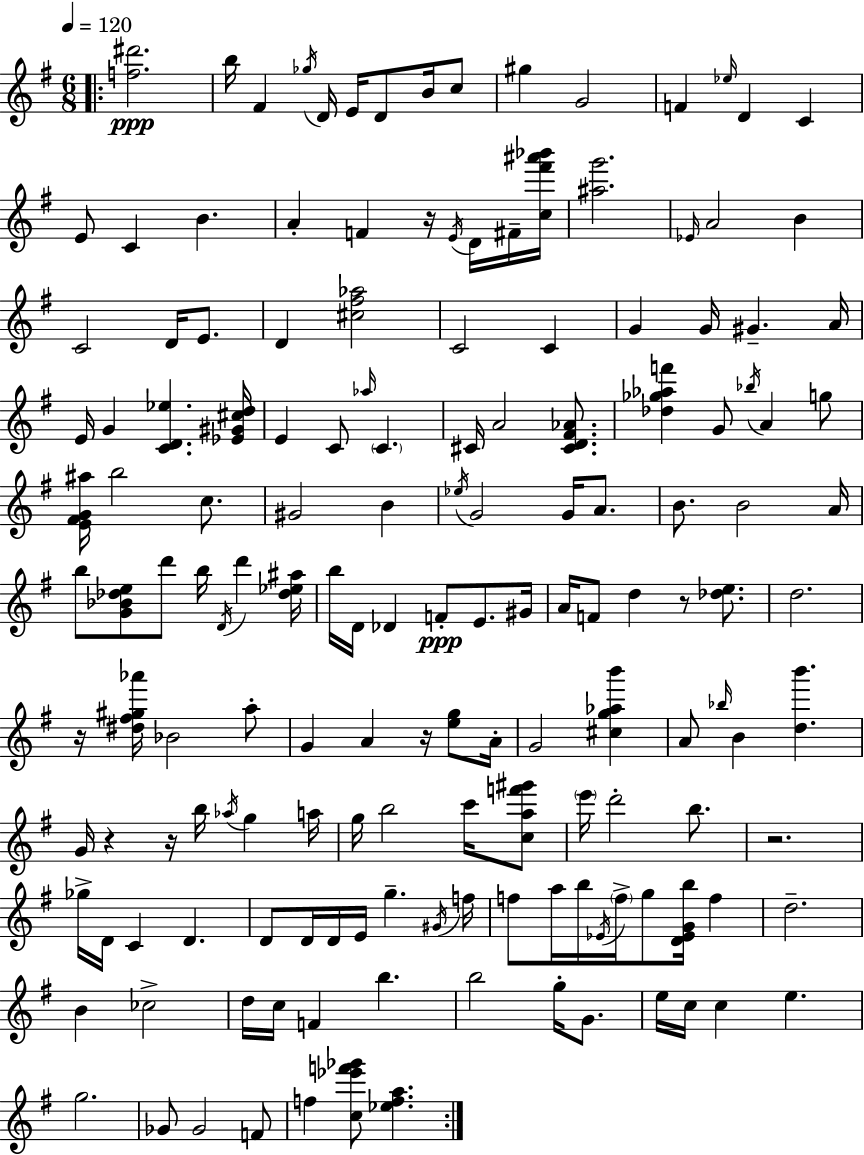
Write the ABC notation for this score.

X:1
T:
M:6/8
L:1/8
Q:1/4=120
K:Em
|: !ppp![=f^d']6 | b/2 F2 {/_g/2} D/2 E/2 D B/2 c | ^g2 =G4 | =F2 {_e/2} D2 C2 |
E C2 B3 | .A2 =F2 z/2 {/E/2} D/2 !tenuto!^F/2 [c^f'^a'_b']/2 | [^ag']6 | {_E/2} A4 B2 |
C4 D/2 E3/2 | D2 [^cf_a]4 | C4 C2 | G2 G/2 !tenuto!^G3 A/2 |
E/2 G2 [CD_e]3 [_E^G^cd]/2 | E2 C {_a/2} C3 | ^C/2 A4 [^CDF_A]3/2 | [_d_g_a=f']2 =G {/_b/2} =A2 =g |
[EFG^a]/2 b4 c3/2 | ^G4 B2 | {/_e/2} G4 G/2 A3/2 | B3/2 B4 A/2 |
b [G_B_de] =d' =b/2 {/=D/2} =d'2 [_d_e^a]/2 | b/2 D/2 _D2 !ppp!.=F E3/2 ^G/2 | A/2 =F d2 z [_de]3/2 | d6 |
z/2 [^df^g_a']/2 _B4 .=a | G2 A2 z/2 [eg] .A/2 | G4 [^cg_ab']2 | A {_b/2} =B2 [d=b']3 |
G/2 z2 z/2 b/2 {/_a/2} g2 =a/2 | g/2 b4 c'/2 [ca=f'^g'] | e'/2 .d'4 b3/2 | z6 |
!accent!_g/2 D/2 C2 D3 | D D/2 D/2 E/2 !tenuto!g3 {/^G/2} =f/2 | =f a/2 b/2 {/_E/2} !accent!=f/2 g [D_EGb]/2 =f2 | !tenuto!d6 |
B2 !accent!_c4 | d/2 c/2 =F2 b3 | b4 .g/2 G3/2 | e/2 c/2 c2 e3 |
g6 | _G _G4 =F | =f2 [c_e'=f'_g'] [_e=fa]3 :|